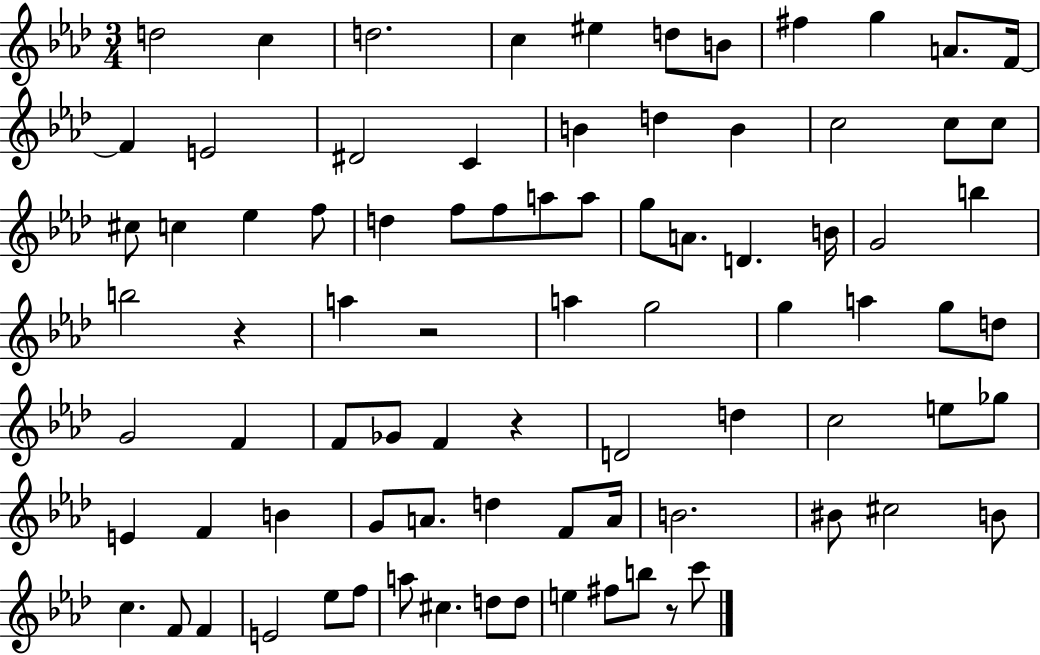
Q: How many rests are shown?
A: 4